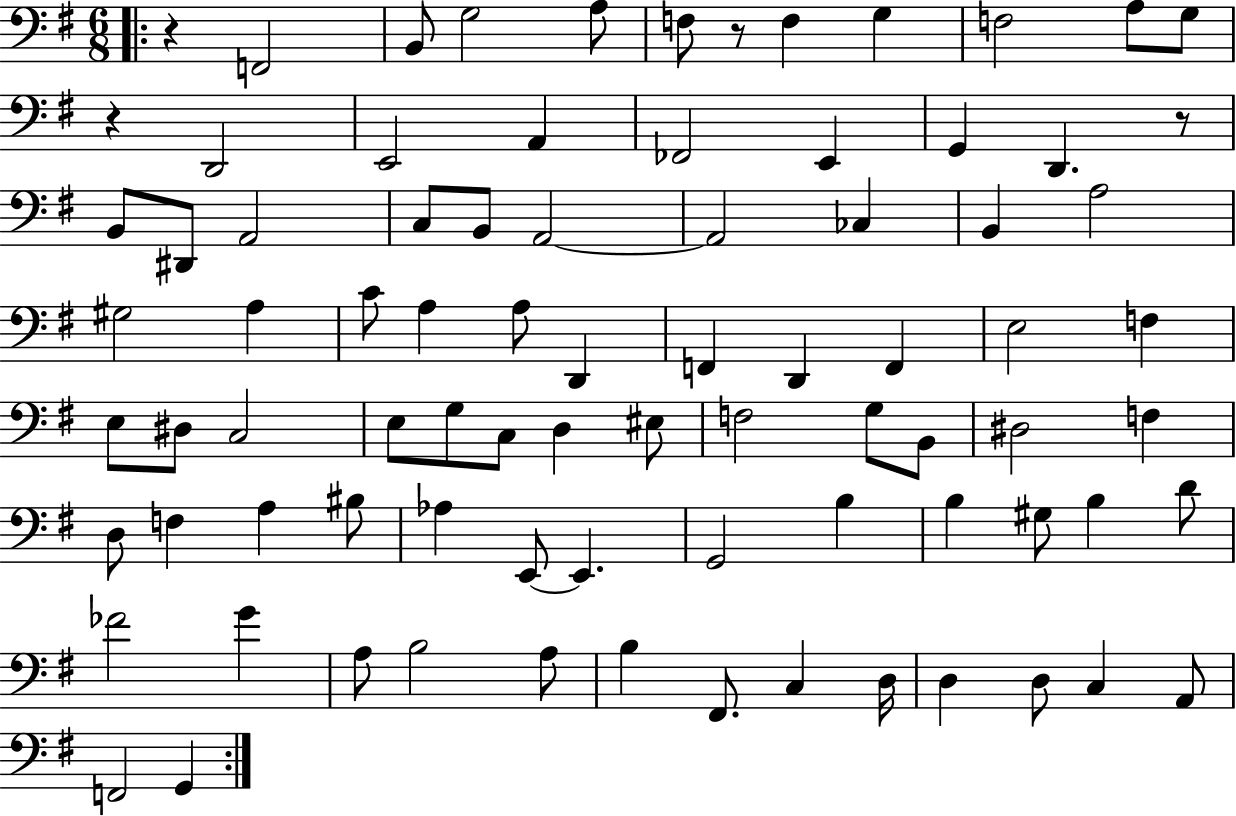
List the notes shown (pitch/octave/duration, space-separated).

R/q F2/h B2/e G3/h A3/e F3/e R/e F3/q G3/q F3/h A3/e G3/e R/q D2/h E2/h A2/q Fb2/h E2/q G2/q D2/q. R/e B2/e D#2/e A2/h C3/e B2/e A2/h A2/h Cb3/q B2/q A3/h G#3/h A3/q C4/e A3/q A3/e D2/q F2/q D2/q F2/q E3/h F3/q E3/e D#3/e C3/h E3/e G3/e C3/e D3/q E#3/e F3/h G3/e B2/e D#3/h F3/q D3/e F3/q A3/q B#3/e Ab3/q E2/e E2/q. G2/h B3/q B3/q G#3/e B3/q D4/e Fb4/h G4/q A3/e B3/h A3/e B3/q F#2/e. C3/q D3/s D3/q D3/e C3/q A2/e F2/h G2/q